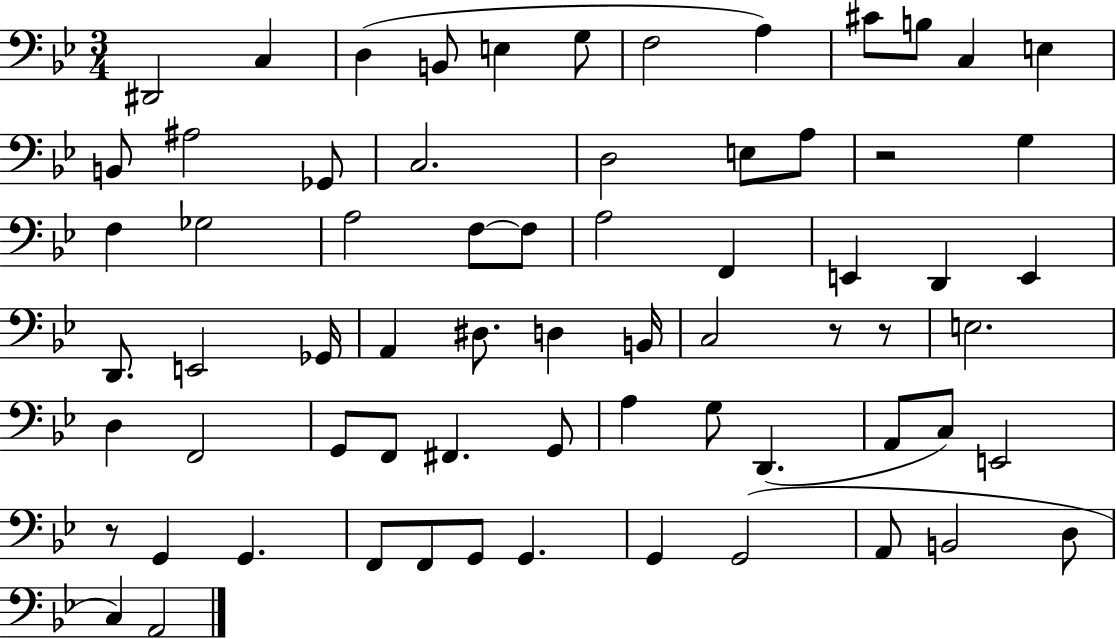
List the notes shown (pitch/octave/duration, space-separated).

D#2/h C3/q D3/q B2/e E3/q G3/e F3/h A3/q C#4/e B3/e C3/q E3/q B2/e A#3/h Gb2/e C3/h. D3/h E3/e A3/e R/h G3/q F3/q Gb3/h A3/h F3/e F3/e A3/h F2/q E2/q D2/q E2/q D2/e. E2/h Gb2/s A2/q D#3/e. D3/q B2/s C3/h R/e R/e E3/h. D3/q F2/h G2/e F2/e F#2/q. G2/e A3/q G3/e D2/q. A2/e C3/e E2/h R/e G2/q G2/q. F2/e F2/e G2/e G2/q. G2/q G2/h A2/e B2/h D3/e C3/q A2/h